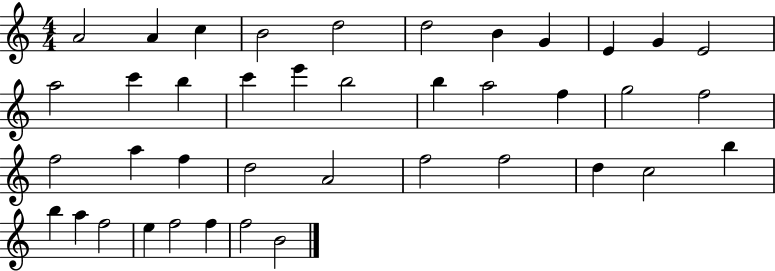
X:1
T:
M:4/4
L:1/8
K:C
A4 A2 c2 | B4 d4 | d4 B2 G2 | E2 G2 E4 |
a4 c'2 b2 | c'2 e'2 b4 | b2 a4 f2 | g4 f4 |
f4 a2 f2 | d4 A4 | f4 f4 | d2 c4 b2 |
b2 a2 f4 | e2 f4 f2 | f4 B4 |]